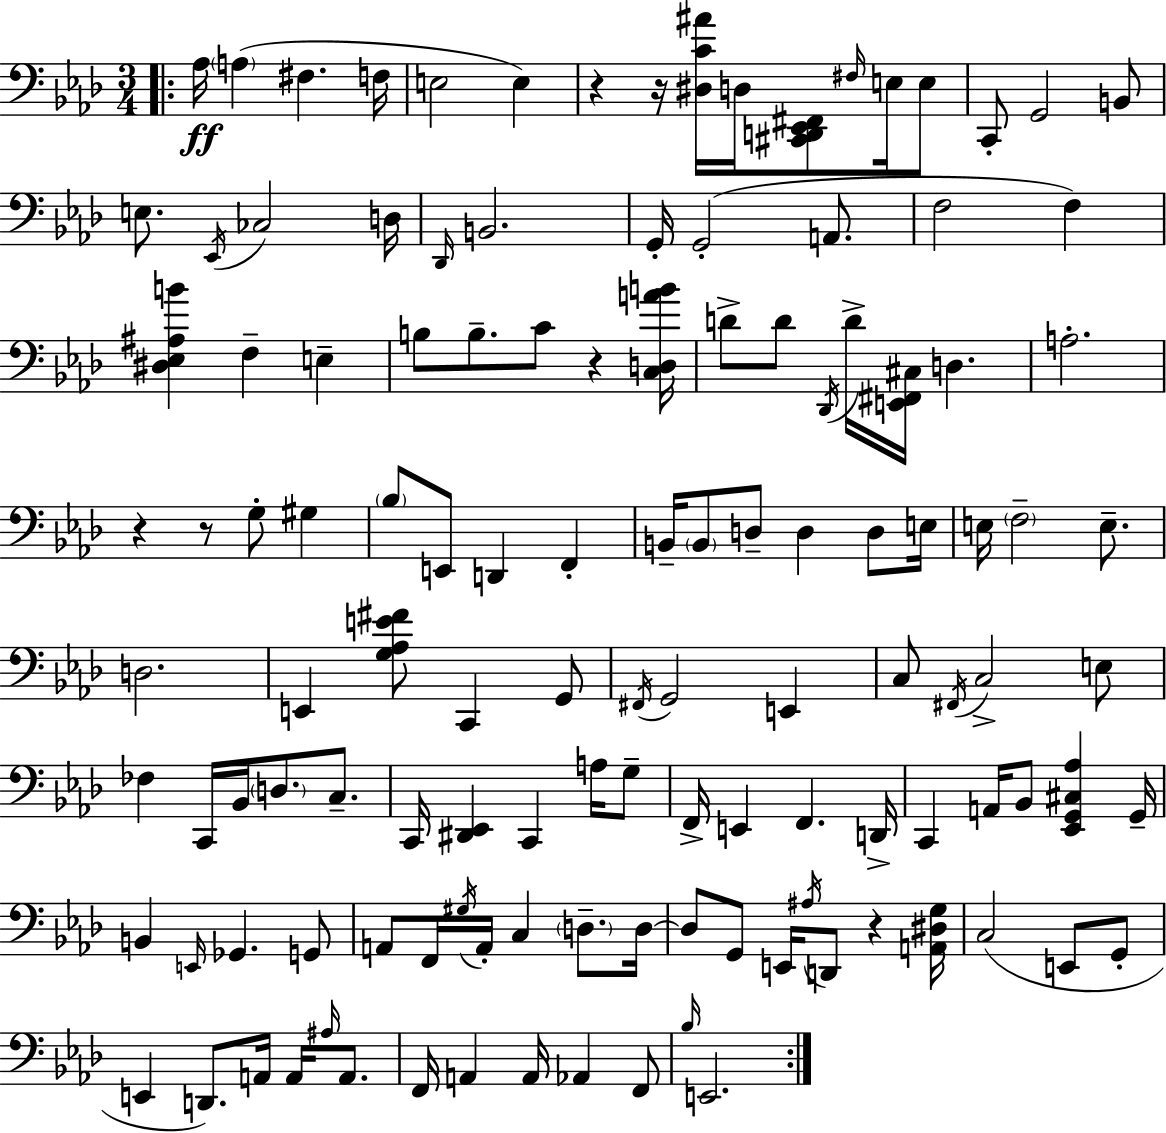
{
  \clef bass
  \numericTimeSignature
  \time 3/4
  \key aes \major
  \repeat volta 2 { \bar ".|:" aes16\ff \parenthesize a4( fis4. f16 | e2 e4) | r4 r16 <dis c' ais'>16 d16 <cis, d, ees, fis,>8 \grace { fis16 } e16 e8 | c,8-. g,2 b,8 | \break e8. \acciaccatura { ees,16 } ces2 d16 | \grace { des,16 } b,2. | g,16-. g,2-.( a,8. | f2 f4) | \break <dis ees ais b'>4 f4-- e4-- | b8 b8.-- c'8 r4 <c d a' b'>16 | d'8-> d'8 \acciaccatura { des,16 } d'16-> <e, fis, cis>16 d4. | a2.-. | \break r4 r8 g8-. gis4 | \parenthesize bes8 e,8 d,4 f,4-. | b,16-- \parenthesize b,8 d8-- d4 d8 e16 | e16 \parenthesize f2-- e8.-- | \break d2. | e,4 <g aes e' fis'>8 c,4 g,8 | \acciaccatura { fis,16 } g,2 e,4 | c8 \acciaccatura { fis,16 } c2-> e8 | \break fes4 c,16 bes,16 \parenthesize d8. c8.-- | c,16 <dis, ees,>4 c,4 a16 g8-- | f,16-> e,4 f,4. d,16-> | c,4 a,16 bes,8 <ees, g, cis aes>4 g,16-- | \break b,4 \grace { e,16 } ges,4. g,8 | a,8 f,16 \acciaccatura { gis16 } a,16-. c4 \parenthesize d8.-- d16~ | d8 g,8 e,16 \acciaccatura { ais16 } d,8 r4 <a, dis g>16 | c2( e,8 g,8-. | \break e,4 d,8.) a,16 a,16 \grace { ais16 } a,8. | f,16 a,4 a,16 aes,4 f,8 | \grace { bes16 } e,2. | }
}